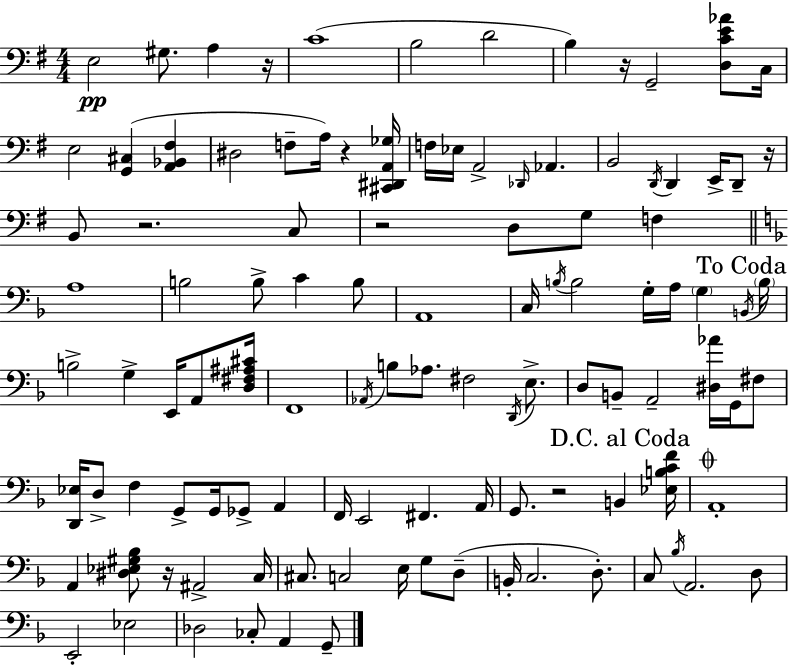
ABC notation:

X:1
T:
M:4/4
L:1/8
K:G clef=bass
!pp!E,4 ^G,3/2 A,2 z/2 | (C8 | B,4 D4 | B,2) z/2 !tenuto!G,,4 [D,CE_A] C,/2 |
E,4 ([G,,^C,]2 [A,,_B,,F,]2 | ^D,4 !tenuto!=F, A,/2) z2 [^C,,^D,,A,,_G,]/2 | =F,/2 _E,/2 !accent!A,,4 {_D,,/2} _A,,3 | B,,4 {/D,,/2} D,,2 !accent!E,,/2 !tenuto!D,, z/2 |
B,, z6 C, | z4 D, G, =F,2 ||
K:Dm clef=bass
A,8 | =B,4 !accent!=B, C2 =B, | A,,8 | C,/2 {/=B,/2} =B,4 .G,/2 A,/2 G,2 {/=B,,/2} =B,/2 "^To Coda"|
!accent!=B,4 !accent!G,2 E,,/2 A,, [D,^F,^A,^C]/2 | F,,8 | {/_A,,/2} =B, _A,3/2 ^F,4 {/D,,/2} !accent!E,3/2 | D, !tenuto!=B,, !tenuto!A,,4 [^D,_A]/2 G,,/2 ^F, |
[D,,_E,]/2 !accent!D, F,2 !accent!G,, G,,/2 !accent!_G,, A,,2 | F,,/2 E,,4 ^F,,3 A,,/2 | G,,3/2 z4 =B,,2 [_E,=B,CF]/2 "^D.C. al Coda"| !coda!.A,,8 |
A,,2 [^D,_E,^G,B,] z/2 !accent!^A,,4 C,/2 | ^C,3/2 =C,4 E,/2 G, (!tenuto!D, | .=B,,/2 C,6 .D,3/2) | C, {/B,/2} A,,6 D, |
.E,,4 _E,4 | _D,4 ._C, A,,2 !tenuto!G,, |]